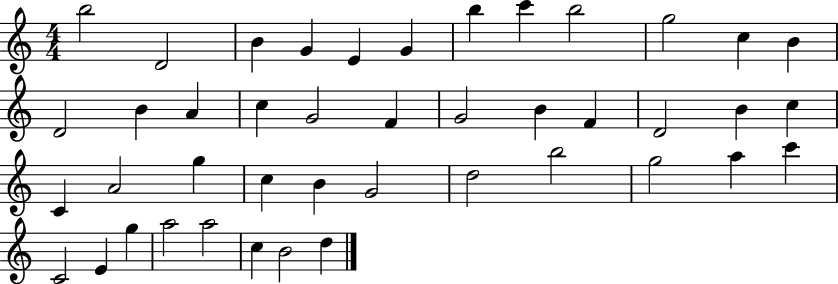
B5/h D4/h B4/q G4/q E4/q G4/q B5/q C6/q B5/h G5/h C5/q B4/q D4/h B4/q A4/q C5/q G4/h F4/q G4/h B4/q F4/q D4/h B4/q C5/q C4/q A4/h G5/q C5/q B4/q G4/h D5/h B5/h G5/h A5/q C6/q C4/h E4/q G5/q A5/h A5/h C5/q B4/h D5/q